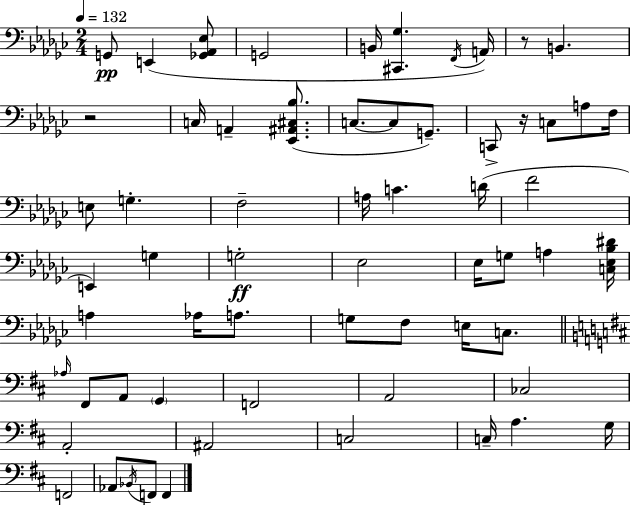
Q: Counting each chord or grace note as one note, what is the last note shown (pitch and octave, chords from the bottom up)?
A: F2